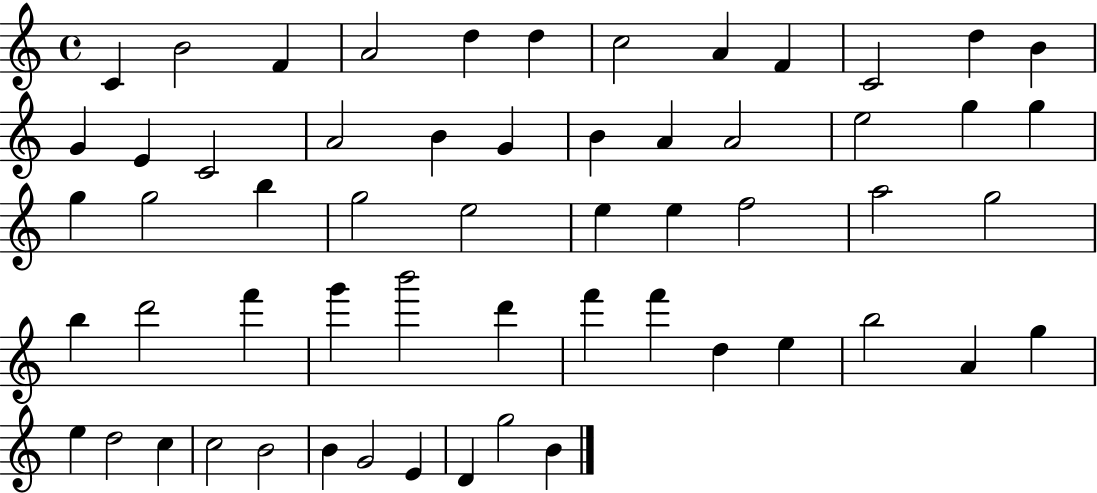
{
  \clef treble
  \time 4/4
  \defaultTimeSignature
  \key c \major
  c'4 b'2 f'4 | a'2 d''4 d''4 | c''2 a'4 f'4 | c'2 d''4 b'4 | \break g'4 e'4 c'2 | a'2 b'4 g'4 | b'4 a'4 a'2 | e''2 g''4 g''4 | \break g''4 g''2 b''4 | g''2 e''2 | e''4 e''4 f''2 | a''2 g''2 | \break b''4 d'''2 f'''4 | g'''4 b'''2 d'''4 | f'''4 f'''4 d''4 e''4 | b''2 a'4 g''4 | \break e''4 d''2 c''4 | c''2 b'2 | b'4 g'2 e'4 | d'4 g''2 b'4 | \break \bar "|."
}